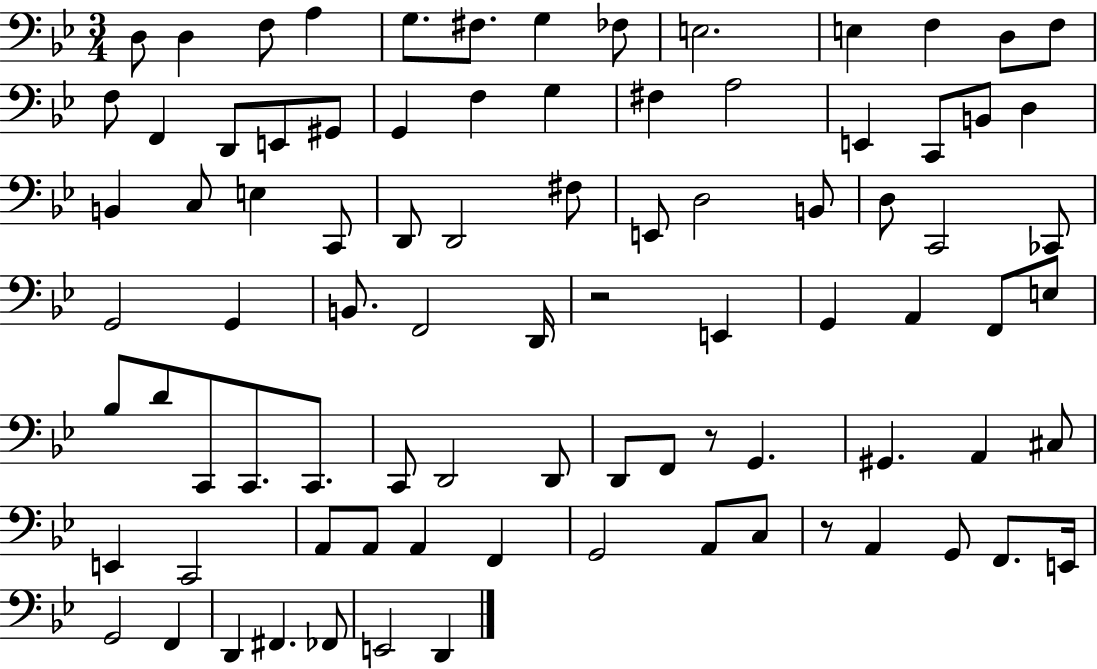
{
  \clef bass
  \numericTimeSignature
  \time 3/4
  \key bes \major
  d8 d4 f8 a4 | g8. fis8. g4 fes8 | e2. | e4 f4 d8 f8 | \break f8 f,4 d,8 e,8 gis,8 | g,4 f4 g4 | fis4 a2 | e,4 c,8 b,8 d4 | \break b,4 c8 e4 c,8 | d,8 d,2 fis8 | e,8 d2 b,8 | d8 c,2 ces,8 | \break g,2 g,4 | b,8. f,2 d,16 | r2 e,4 | g,4 a,4 f,8 e8 | \break bes8 d'8 c,8 c,8. c,8. | c,8 d,2 d,8 | d,8 f,8 r8 g,4. | gis,4. a,4 cis8 | \break e,4 c,2 | a,8 a,8 a,4 f,4 | g,2 a,8 c8 | r8 a,4 g,8 f,8. e,16 | \break g,2 f,4 | d,4 fis,4. fes,8 | e,2 d,4 | \bar "|."
}